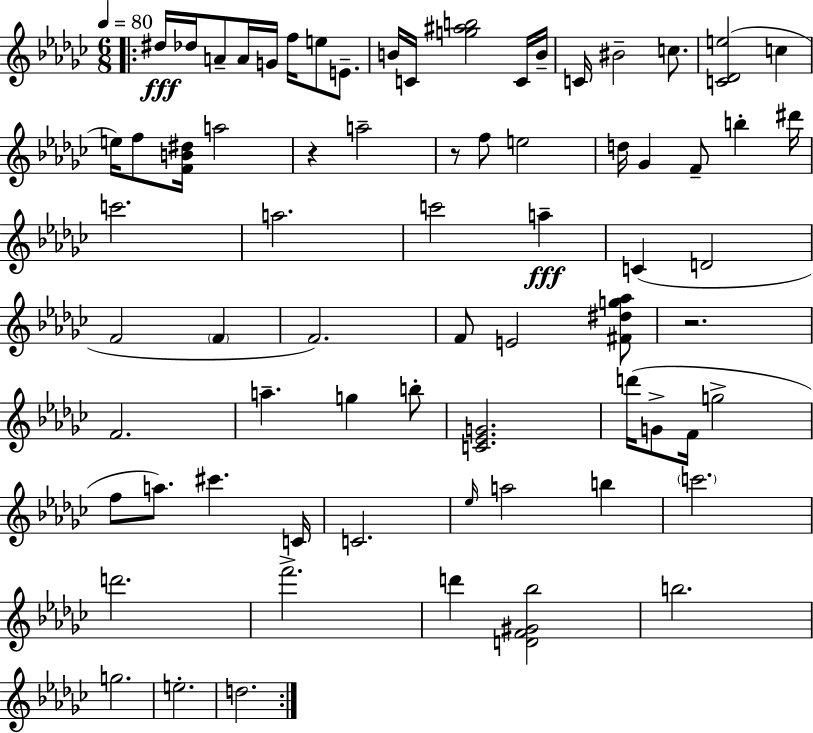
{
  \clef treble
  \numericTimeSignature
  \time 6/8
  \key ees \minor
  \tempo 4 = 80
  \repeat volta 2 { \bar ".|:" dis''16\fff des''16 a'8-- a'16 g'16 f''16 e''8 e'8.-- | b'16 c'16 <g'' ais'' b''>2 c'16 b'16-- | c'16 bis'2-- c''8. | <c' des' e''>2( c''4 | \break e''16) f''8 <f' b' dis''>16 a''2 | r4 a''2-- | r8 f''8 e''2 | d''16 ges'4 f'8-- b''4-. dis'''16 | \break c'''2. | a''2. | c'''2 a''4--\fff | c'4( d'2 | \break f'2 \parenthesize f'4 | f'2.) | f'8 e'2 <fis' dis'' g'' aes''>8 | r2. | \break f'2. | a''4.-- g''4 b''8-. | <c' ees' g'>2. | d'''16( g'8-> f'16 g''2-> | \break f''8 a''8.) cis'''4. c'16 | c'2. | \grace { ees''16 } a''2 b''4 | \parenthesize c'''2. | \break d'''2. | f'''2.-> | d'''4 <d' f' gis' bes''>2 | b''2. | \break g''2. | e''2.-. | d''2. | }
}